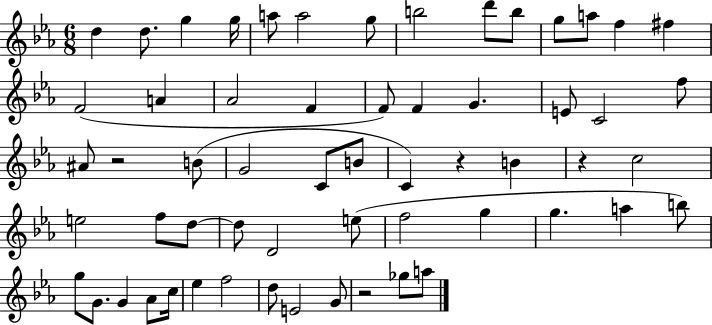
D5/q D5/e. G5/q G5/s A5/e A5/h G5/e B5/h D6/e B5/e G5/e A5/e F5/q F#5/q F4/h A4/q Ab4/h F4/q F4/e F4/q G4/q. E4/e C4/h F5/e A#4/e R/h B4/e G4/h C4/e B4/e C4/q R/q B4/q R/q C5/h E5/h F5/e D5/e D5/e D4/h E5/e F5/h G5/q G5/q. A5/q B5/e G5/e G4/e. G4/q Ab4/e C5/s Eb5/q F5/h D5/e E4/h G4/e R/h Gb5/e A5/e